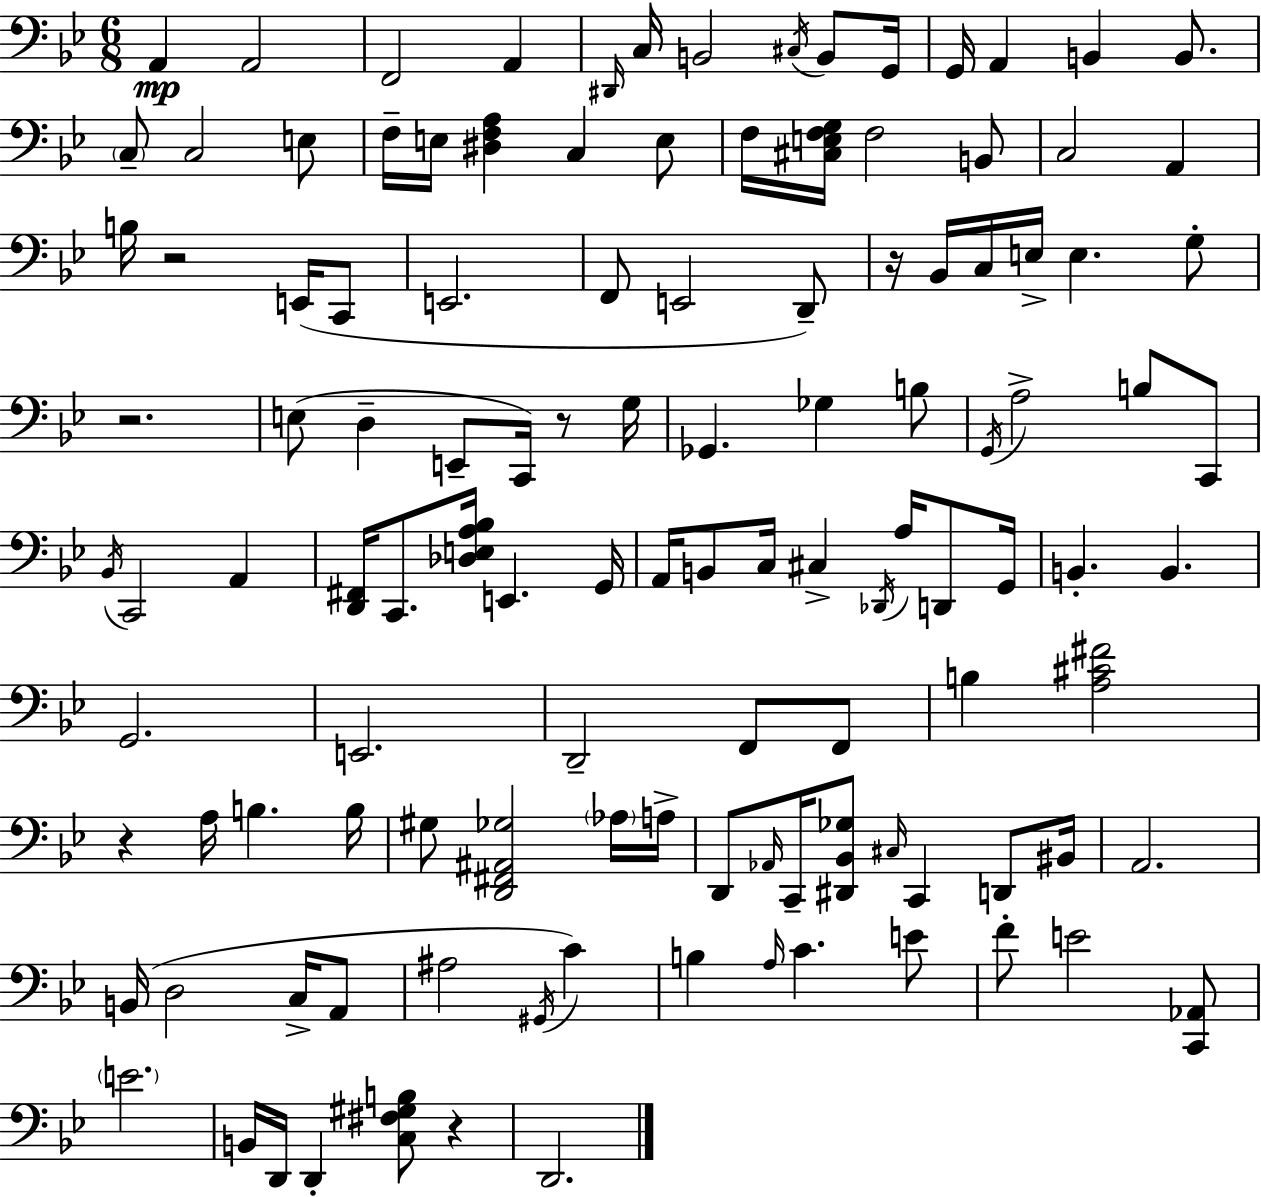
X:1
T:
M:6/8
L:1/8
K:Bb clef=bass
!mp!A,,2 A,,4 | F,,4 A,,2 | {^D,,/2} C,/2 =B,,4 {/^C,/2} =B,, G,,/2 | G,,/2 A,,2 =B,,2 =B,,3/2 |
!tenuto!C, C,4 =E, | !tenuto!F,/2 =E,/2 [^D,F,A,]2 C,2 =E, | F,/2 [^C,=E,F,G,]/2 F,4 =B,, | C,4 A,,2 |
=B,/2 z4 (=E,,/2 C,, | =E,,6 | F,, =E,,4 !tenuto!D,,) | z/2 B,,/2 C,/2 !accent!=E,/2 =E,3 .G, |
z6 | (=E, !tenuto!D,2 !tenuto!=E,, C,,/2) z G,/2 | _G,,3 _G,2 =B, | {/G,,/2} !accent!A,4 =B, C,, |
{/B,,/2} C,,4 A,,2 | [D,,^F,,]/2 C,,3/2 [_D,=E,A,B,]/2 =E,,3 G,,/2 | A,,/2 =B,, C,/2 !accent!^C,2 {/_D,,/2} A,/2 =D,, G,,/2 | .=B,,3 =B,,3 |
G,,6 | =E,,6 | !tenuto!D,,4 F,, F,, | =B,2 [A,^C^F]4 |
z2 A,/2 =B,3 =B,/2 | ^G, [D,,^F,,^A,,_G,]4 _A,/2 !accent!=A,/2 | D,, {_A,,/2} !tenuto!C,,/2 [^D,,B,,_G,] {^C,/2} =C,,2 =D,, ^B,,/2 | A,,6 |
(=B,,/2 D,4 !accent!C,/2 A,, | ^A,4 {/^G,,/2} C2) | =B,2 {A,/2} C3 =E | .F =E4 [C,,_A,,] |
=E6 | =B,,/2 D,,/2 .D,,2 [C,^F,^G,=B,] z2 | D,,6 |]